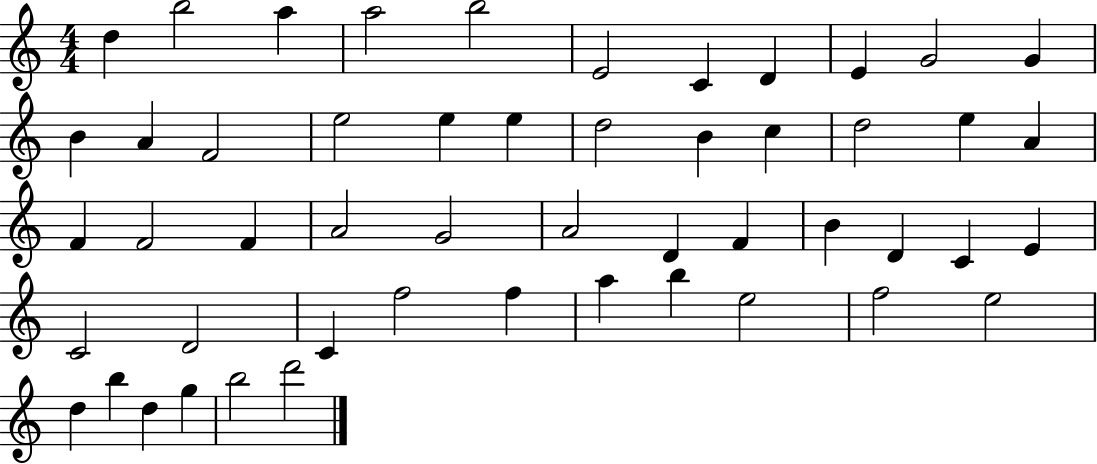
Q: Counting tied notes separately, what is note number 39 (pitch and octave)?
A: F5